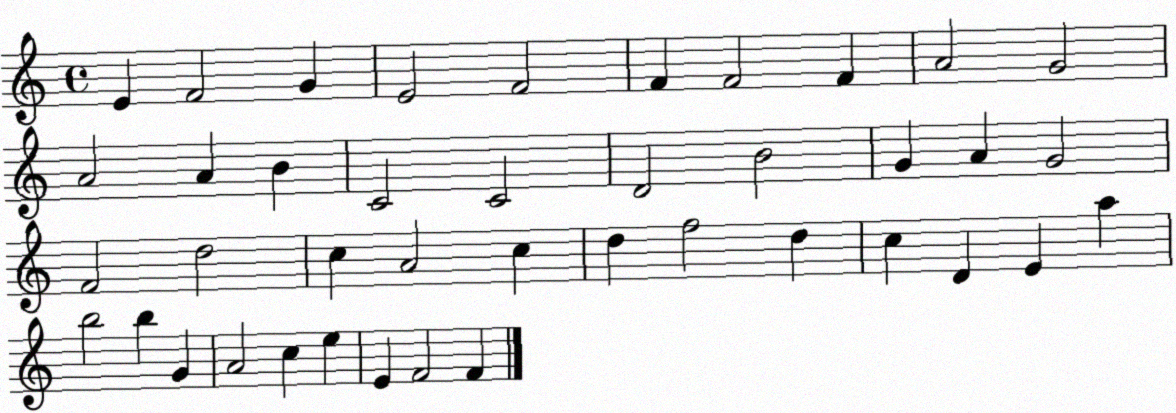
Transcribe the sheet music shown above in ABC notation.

X:1
T:
M:C
L:1/8
K:C
E2 F4 G2 | E4 F4 | F2 F4 F2 | A4 G4 |
A4 A2 B2 | C4 C4 | D4 B4 | G2 A2 G4 |
F4 d4 | c2 A4 c2 | d2 f4 d2 | c2 D2 E2 a2 |
b4 b2 G2 | A4 c2 e2 | E2 F4 F2 |]